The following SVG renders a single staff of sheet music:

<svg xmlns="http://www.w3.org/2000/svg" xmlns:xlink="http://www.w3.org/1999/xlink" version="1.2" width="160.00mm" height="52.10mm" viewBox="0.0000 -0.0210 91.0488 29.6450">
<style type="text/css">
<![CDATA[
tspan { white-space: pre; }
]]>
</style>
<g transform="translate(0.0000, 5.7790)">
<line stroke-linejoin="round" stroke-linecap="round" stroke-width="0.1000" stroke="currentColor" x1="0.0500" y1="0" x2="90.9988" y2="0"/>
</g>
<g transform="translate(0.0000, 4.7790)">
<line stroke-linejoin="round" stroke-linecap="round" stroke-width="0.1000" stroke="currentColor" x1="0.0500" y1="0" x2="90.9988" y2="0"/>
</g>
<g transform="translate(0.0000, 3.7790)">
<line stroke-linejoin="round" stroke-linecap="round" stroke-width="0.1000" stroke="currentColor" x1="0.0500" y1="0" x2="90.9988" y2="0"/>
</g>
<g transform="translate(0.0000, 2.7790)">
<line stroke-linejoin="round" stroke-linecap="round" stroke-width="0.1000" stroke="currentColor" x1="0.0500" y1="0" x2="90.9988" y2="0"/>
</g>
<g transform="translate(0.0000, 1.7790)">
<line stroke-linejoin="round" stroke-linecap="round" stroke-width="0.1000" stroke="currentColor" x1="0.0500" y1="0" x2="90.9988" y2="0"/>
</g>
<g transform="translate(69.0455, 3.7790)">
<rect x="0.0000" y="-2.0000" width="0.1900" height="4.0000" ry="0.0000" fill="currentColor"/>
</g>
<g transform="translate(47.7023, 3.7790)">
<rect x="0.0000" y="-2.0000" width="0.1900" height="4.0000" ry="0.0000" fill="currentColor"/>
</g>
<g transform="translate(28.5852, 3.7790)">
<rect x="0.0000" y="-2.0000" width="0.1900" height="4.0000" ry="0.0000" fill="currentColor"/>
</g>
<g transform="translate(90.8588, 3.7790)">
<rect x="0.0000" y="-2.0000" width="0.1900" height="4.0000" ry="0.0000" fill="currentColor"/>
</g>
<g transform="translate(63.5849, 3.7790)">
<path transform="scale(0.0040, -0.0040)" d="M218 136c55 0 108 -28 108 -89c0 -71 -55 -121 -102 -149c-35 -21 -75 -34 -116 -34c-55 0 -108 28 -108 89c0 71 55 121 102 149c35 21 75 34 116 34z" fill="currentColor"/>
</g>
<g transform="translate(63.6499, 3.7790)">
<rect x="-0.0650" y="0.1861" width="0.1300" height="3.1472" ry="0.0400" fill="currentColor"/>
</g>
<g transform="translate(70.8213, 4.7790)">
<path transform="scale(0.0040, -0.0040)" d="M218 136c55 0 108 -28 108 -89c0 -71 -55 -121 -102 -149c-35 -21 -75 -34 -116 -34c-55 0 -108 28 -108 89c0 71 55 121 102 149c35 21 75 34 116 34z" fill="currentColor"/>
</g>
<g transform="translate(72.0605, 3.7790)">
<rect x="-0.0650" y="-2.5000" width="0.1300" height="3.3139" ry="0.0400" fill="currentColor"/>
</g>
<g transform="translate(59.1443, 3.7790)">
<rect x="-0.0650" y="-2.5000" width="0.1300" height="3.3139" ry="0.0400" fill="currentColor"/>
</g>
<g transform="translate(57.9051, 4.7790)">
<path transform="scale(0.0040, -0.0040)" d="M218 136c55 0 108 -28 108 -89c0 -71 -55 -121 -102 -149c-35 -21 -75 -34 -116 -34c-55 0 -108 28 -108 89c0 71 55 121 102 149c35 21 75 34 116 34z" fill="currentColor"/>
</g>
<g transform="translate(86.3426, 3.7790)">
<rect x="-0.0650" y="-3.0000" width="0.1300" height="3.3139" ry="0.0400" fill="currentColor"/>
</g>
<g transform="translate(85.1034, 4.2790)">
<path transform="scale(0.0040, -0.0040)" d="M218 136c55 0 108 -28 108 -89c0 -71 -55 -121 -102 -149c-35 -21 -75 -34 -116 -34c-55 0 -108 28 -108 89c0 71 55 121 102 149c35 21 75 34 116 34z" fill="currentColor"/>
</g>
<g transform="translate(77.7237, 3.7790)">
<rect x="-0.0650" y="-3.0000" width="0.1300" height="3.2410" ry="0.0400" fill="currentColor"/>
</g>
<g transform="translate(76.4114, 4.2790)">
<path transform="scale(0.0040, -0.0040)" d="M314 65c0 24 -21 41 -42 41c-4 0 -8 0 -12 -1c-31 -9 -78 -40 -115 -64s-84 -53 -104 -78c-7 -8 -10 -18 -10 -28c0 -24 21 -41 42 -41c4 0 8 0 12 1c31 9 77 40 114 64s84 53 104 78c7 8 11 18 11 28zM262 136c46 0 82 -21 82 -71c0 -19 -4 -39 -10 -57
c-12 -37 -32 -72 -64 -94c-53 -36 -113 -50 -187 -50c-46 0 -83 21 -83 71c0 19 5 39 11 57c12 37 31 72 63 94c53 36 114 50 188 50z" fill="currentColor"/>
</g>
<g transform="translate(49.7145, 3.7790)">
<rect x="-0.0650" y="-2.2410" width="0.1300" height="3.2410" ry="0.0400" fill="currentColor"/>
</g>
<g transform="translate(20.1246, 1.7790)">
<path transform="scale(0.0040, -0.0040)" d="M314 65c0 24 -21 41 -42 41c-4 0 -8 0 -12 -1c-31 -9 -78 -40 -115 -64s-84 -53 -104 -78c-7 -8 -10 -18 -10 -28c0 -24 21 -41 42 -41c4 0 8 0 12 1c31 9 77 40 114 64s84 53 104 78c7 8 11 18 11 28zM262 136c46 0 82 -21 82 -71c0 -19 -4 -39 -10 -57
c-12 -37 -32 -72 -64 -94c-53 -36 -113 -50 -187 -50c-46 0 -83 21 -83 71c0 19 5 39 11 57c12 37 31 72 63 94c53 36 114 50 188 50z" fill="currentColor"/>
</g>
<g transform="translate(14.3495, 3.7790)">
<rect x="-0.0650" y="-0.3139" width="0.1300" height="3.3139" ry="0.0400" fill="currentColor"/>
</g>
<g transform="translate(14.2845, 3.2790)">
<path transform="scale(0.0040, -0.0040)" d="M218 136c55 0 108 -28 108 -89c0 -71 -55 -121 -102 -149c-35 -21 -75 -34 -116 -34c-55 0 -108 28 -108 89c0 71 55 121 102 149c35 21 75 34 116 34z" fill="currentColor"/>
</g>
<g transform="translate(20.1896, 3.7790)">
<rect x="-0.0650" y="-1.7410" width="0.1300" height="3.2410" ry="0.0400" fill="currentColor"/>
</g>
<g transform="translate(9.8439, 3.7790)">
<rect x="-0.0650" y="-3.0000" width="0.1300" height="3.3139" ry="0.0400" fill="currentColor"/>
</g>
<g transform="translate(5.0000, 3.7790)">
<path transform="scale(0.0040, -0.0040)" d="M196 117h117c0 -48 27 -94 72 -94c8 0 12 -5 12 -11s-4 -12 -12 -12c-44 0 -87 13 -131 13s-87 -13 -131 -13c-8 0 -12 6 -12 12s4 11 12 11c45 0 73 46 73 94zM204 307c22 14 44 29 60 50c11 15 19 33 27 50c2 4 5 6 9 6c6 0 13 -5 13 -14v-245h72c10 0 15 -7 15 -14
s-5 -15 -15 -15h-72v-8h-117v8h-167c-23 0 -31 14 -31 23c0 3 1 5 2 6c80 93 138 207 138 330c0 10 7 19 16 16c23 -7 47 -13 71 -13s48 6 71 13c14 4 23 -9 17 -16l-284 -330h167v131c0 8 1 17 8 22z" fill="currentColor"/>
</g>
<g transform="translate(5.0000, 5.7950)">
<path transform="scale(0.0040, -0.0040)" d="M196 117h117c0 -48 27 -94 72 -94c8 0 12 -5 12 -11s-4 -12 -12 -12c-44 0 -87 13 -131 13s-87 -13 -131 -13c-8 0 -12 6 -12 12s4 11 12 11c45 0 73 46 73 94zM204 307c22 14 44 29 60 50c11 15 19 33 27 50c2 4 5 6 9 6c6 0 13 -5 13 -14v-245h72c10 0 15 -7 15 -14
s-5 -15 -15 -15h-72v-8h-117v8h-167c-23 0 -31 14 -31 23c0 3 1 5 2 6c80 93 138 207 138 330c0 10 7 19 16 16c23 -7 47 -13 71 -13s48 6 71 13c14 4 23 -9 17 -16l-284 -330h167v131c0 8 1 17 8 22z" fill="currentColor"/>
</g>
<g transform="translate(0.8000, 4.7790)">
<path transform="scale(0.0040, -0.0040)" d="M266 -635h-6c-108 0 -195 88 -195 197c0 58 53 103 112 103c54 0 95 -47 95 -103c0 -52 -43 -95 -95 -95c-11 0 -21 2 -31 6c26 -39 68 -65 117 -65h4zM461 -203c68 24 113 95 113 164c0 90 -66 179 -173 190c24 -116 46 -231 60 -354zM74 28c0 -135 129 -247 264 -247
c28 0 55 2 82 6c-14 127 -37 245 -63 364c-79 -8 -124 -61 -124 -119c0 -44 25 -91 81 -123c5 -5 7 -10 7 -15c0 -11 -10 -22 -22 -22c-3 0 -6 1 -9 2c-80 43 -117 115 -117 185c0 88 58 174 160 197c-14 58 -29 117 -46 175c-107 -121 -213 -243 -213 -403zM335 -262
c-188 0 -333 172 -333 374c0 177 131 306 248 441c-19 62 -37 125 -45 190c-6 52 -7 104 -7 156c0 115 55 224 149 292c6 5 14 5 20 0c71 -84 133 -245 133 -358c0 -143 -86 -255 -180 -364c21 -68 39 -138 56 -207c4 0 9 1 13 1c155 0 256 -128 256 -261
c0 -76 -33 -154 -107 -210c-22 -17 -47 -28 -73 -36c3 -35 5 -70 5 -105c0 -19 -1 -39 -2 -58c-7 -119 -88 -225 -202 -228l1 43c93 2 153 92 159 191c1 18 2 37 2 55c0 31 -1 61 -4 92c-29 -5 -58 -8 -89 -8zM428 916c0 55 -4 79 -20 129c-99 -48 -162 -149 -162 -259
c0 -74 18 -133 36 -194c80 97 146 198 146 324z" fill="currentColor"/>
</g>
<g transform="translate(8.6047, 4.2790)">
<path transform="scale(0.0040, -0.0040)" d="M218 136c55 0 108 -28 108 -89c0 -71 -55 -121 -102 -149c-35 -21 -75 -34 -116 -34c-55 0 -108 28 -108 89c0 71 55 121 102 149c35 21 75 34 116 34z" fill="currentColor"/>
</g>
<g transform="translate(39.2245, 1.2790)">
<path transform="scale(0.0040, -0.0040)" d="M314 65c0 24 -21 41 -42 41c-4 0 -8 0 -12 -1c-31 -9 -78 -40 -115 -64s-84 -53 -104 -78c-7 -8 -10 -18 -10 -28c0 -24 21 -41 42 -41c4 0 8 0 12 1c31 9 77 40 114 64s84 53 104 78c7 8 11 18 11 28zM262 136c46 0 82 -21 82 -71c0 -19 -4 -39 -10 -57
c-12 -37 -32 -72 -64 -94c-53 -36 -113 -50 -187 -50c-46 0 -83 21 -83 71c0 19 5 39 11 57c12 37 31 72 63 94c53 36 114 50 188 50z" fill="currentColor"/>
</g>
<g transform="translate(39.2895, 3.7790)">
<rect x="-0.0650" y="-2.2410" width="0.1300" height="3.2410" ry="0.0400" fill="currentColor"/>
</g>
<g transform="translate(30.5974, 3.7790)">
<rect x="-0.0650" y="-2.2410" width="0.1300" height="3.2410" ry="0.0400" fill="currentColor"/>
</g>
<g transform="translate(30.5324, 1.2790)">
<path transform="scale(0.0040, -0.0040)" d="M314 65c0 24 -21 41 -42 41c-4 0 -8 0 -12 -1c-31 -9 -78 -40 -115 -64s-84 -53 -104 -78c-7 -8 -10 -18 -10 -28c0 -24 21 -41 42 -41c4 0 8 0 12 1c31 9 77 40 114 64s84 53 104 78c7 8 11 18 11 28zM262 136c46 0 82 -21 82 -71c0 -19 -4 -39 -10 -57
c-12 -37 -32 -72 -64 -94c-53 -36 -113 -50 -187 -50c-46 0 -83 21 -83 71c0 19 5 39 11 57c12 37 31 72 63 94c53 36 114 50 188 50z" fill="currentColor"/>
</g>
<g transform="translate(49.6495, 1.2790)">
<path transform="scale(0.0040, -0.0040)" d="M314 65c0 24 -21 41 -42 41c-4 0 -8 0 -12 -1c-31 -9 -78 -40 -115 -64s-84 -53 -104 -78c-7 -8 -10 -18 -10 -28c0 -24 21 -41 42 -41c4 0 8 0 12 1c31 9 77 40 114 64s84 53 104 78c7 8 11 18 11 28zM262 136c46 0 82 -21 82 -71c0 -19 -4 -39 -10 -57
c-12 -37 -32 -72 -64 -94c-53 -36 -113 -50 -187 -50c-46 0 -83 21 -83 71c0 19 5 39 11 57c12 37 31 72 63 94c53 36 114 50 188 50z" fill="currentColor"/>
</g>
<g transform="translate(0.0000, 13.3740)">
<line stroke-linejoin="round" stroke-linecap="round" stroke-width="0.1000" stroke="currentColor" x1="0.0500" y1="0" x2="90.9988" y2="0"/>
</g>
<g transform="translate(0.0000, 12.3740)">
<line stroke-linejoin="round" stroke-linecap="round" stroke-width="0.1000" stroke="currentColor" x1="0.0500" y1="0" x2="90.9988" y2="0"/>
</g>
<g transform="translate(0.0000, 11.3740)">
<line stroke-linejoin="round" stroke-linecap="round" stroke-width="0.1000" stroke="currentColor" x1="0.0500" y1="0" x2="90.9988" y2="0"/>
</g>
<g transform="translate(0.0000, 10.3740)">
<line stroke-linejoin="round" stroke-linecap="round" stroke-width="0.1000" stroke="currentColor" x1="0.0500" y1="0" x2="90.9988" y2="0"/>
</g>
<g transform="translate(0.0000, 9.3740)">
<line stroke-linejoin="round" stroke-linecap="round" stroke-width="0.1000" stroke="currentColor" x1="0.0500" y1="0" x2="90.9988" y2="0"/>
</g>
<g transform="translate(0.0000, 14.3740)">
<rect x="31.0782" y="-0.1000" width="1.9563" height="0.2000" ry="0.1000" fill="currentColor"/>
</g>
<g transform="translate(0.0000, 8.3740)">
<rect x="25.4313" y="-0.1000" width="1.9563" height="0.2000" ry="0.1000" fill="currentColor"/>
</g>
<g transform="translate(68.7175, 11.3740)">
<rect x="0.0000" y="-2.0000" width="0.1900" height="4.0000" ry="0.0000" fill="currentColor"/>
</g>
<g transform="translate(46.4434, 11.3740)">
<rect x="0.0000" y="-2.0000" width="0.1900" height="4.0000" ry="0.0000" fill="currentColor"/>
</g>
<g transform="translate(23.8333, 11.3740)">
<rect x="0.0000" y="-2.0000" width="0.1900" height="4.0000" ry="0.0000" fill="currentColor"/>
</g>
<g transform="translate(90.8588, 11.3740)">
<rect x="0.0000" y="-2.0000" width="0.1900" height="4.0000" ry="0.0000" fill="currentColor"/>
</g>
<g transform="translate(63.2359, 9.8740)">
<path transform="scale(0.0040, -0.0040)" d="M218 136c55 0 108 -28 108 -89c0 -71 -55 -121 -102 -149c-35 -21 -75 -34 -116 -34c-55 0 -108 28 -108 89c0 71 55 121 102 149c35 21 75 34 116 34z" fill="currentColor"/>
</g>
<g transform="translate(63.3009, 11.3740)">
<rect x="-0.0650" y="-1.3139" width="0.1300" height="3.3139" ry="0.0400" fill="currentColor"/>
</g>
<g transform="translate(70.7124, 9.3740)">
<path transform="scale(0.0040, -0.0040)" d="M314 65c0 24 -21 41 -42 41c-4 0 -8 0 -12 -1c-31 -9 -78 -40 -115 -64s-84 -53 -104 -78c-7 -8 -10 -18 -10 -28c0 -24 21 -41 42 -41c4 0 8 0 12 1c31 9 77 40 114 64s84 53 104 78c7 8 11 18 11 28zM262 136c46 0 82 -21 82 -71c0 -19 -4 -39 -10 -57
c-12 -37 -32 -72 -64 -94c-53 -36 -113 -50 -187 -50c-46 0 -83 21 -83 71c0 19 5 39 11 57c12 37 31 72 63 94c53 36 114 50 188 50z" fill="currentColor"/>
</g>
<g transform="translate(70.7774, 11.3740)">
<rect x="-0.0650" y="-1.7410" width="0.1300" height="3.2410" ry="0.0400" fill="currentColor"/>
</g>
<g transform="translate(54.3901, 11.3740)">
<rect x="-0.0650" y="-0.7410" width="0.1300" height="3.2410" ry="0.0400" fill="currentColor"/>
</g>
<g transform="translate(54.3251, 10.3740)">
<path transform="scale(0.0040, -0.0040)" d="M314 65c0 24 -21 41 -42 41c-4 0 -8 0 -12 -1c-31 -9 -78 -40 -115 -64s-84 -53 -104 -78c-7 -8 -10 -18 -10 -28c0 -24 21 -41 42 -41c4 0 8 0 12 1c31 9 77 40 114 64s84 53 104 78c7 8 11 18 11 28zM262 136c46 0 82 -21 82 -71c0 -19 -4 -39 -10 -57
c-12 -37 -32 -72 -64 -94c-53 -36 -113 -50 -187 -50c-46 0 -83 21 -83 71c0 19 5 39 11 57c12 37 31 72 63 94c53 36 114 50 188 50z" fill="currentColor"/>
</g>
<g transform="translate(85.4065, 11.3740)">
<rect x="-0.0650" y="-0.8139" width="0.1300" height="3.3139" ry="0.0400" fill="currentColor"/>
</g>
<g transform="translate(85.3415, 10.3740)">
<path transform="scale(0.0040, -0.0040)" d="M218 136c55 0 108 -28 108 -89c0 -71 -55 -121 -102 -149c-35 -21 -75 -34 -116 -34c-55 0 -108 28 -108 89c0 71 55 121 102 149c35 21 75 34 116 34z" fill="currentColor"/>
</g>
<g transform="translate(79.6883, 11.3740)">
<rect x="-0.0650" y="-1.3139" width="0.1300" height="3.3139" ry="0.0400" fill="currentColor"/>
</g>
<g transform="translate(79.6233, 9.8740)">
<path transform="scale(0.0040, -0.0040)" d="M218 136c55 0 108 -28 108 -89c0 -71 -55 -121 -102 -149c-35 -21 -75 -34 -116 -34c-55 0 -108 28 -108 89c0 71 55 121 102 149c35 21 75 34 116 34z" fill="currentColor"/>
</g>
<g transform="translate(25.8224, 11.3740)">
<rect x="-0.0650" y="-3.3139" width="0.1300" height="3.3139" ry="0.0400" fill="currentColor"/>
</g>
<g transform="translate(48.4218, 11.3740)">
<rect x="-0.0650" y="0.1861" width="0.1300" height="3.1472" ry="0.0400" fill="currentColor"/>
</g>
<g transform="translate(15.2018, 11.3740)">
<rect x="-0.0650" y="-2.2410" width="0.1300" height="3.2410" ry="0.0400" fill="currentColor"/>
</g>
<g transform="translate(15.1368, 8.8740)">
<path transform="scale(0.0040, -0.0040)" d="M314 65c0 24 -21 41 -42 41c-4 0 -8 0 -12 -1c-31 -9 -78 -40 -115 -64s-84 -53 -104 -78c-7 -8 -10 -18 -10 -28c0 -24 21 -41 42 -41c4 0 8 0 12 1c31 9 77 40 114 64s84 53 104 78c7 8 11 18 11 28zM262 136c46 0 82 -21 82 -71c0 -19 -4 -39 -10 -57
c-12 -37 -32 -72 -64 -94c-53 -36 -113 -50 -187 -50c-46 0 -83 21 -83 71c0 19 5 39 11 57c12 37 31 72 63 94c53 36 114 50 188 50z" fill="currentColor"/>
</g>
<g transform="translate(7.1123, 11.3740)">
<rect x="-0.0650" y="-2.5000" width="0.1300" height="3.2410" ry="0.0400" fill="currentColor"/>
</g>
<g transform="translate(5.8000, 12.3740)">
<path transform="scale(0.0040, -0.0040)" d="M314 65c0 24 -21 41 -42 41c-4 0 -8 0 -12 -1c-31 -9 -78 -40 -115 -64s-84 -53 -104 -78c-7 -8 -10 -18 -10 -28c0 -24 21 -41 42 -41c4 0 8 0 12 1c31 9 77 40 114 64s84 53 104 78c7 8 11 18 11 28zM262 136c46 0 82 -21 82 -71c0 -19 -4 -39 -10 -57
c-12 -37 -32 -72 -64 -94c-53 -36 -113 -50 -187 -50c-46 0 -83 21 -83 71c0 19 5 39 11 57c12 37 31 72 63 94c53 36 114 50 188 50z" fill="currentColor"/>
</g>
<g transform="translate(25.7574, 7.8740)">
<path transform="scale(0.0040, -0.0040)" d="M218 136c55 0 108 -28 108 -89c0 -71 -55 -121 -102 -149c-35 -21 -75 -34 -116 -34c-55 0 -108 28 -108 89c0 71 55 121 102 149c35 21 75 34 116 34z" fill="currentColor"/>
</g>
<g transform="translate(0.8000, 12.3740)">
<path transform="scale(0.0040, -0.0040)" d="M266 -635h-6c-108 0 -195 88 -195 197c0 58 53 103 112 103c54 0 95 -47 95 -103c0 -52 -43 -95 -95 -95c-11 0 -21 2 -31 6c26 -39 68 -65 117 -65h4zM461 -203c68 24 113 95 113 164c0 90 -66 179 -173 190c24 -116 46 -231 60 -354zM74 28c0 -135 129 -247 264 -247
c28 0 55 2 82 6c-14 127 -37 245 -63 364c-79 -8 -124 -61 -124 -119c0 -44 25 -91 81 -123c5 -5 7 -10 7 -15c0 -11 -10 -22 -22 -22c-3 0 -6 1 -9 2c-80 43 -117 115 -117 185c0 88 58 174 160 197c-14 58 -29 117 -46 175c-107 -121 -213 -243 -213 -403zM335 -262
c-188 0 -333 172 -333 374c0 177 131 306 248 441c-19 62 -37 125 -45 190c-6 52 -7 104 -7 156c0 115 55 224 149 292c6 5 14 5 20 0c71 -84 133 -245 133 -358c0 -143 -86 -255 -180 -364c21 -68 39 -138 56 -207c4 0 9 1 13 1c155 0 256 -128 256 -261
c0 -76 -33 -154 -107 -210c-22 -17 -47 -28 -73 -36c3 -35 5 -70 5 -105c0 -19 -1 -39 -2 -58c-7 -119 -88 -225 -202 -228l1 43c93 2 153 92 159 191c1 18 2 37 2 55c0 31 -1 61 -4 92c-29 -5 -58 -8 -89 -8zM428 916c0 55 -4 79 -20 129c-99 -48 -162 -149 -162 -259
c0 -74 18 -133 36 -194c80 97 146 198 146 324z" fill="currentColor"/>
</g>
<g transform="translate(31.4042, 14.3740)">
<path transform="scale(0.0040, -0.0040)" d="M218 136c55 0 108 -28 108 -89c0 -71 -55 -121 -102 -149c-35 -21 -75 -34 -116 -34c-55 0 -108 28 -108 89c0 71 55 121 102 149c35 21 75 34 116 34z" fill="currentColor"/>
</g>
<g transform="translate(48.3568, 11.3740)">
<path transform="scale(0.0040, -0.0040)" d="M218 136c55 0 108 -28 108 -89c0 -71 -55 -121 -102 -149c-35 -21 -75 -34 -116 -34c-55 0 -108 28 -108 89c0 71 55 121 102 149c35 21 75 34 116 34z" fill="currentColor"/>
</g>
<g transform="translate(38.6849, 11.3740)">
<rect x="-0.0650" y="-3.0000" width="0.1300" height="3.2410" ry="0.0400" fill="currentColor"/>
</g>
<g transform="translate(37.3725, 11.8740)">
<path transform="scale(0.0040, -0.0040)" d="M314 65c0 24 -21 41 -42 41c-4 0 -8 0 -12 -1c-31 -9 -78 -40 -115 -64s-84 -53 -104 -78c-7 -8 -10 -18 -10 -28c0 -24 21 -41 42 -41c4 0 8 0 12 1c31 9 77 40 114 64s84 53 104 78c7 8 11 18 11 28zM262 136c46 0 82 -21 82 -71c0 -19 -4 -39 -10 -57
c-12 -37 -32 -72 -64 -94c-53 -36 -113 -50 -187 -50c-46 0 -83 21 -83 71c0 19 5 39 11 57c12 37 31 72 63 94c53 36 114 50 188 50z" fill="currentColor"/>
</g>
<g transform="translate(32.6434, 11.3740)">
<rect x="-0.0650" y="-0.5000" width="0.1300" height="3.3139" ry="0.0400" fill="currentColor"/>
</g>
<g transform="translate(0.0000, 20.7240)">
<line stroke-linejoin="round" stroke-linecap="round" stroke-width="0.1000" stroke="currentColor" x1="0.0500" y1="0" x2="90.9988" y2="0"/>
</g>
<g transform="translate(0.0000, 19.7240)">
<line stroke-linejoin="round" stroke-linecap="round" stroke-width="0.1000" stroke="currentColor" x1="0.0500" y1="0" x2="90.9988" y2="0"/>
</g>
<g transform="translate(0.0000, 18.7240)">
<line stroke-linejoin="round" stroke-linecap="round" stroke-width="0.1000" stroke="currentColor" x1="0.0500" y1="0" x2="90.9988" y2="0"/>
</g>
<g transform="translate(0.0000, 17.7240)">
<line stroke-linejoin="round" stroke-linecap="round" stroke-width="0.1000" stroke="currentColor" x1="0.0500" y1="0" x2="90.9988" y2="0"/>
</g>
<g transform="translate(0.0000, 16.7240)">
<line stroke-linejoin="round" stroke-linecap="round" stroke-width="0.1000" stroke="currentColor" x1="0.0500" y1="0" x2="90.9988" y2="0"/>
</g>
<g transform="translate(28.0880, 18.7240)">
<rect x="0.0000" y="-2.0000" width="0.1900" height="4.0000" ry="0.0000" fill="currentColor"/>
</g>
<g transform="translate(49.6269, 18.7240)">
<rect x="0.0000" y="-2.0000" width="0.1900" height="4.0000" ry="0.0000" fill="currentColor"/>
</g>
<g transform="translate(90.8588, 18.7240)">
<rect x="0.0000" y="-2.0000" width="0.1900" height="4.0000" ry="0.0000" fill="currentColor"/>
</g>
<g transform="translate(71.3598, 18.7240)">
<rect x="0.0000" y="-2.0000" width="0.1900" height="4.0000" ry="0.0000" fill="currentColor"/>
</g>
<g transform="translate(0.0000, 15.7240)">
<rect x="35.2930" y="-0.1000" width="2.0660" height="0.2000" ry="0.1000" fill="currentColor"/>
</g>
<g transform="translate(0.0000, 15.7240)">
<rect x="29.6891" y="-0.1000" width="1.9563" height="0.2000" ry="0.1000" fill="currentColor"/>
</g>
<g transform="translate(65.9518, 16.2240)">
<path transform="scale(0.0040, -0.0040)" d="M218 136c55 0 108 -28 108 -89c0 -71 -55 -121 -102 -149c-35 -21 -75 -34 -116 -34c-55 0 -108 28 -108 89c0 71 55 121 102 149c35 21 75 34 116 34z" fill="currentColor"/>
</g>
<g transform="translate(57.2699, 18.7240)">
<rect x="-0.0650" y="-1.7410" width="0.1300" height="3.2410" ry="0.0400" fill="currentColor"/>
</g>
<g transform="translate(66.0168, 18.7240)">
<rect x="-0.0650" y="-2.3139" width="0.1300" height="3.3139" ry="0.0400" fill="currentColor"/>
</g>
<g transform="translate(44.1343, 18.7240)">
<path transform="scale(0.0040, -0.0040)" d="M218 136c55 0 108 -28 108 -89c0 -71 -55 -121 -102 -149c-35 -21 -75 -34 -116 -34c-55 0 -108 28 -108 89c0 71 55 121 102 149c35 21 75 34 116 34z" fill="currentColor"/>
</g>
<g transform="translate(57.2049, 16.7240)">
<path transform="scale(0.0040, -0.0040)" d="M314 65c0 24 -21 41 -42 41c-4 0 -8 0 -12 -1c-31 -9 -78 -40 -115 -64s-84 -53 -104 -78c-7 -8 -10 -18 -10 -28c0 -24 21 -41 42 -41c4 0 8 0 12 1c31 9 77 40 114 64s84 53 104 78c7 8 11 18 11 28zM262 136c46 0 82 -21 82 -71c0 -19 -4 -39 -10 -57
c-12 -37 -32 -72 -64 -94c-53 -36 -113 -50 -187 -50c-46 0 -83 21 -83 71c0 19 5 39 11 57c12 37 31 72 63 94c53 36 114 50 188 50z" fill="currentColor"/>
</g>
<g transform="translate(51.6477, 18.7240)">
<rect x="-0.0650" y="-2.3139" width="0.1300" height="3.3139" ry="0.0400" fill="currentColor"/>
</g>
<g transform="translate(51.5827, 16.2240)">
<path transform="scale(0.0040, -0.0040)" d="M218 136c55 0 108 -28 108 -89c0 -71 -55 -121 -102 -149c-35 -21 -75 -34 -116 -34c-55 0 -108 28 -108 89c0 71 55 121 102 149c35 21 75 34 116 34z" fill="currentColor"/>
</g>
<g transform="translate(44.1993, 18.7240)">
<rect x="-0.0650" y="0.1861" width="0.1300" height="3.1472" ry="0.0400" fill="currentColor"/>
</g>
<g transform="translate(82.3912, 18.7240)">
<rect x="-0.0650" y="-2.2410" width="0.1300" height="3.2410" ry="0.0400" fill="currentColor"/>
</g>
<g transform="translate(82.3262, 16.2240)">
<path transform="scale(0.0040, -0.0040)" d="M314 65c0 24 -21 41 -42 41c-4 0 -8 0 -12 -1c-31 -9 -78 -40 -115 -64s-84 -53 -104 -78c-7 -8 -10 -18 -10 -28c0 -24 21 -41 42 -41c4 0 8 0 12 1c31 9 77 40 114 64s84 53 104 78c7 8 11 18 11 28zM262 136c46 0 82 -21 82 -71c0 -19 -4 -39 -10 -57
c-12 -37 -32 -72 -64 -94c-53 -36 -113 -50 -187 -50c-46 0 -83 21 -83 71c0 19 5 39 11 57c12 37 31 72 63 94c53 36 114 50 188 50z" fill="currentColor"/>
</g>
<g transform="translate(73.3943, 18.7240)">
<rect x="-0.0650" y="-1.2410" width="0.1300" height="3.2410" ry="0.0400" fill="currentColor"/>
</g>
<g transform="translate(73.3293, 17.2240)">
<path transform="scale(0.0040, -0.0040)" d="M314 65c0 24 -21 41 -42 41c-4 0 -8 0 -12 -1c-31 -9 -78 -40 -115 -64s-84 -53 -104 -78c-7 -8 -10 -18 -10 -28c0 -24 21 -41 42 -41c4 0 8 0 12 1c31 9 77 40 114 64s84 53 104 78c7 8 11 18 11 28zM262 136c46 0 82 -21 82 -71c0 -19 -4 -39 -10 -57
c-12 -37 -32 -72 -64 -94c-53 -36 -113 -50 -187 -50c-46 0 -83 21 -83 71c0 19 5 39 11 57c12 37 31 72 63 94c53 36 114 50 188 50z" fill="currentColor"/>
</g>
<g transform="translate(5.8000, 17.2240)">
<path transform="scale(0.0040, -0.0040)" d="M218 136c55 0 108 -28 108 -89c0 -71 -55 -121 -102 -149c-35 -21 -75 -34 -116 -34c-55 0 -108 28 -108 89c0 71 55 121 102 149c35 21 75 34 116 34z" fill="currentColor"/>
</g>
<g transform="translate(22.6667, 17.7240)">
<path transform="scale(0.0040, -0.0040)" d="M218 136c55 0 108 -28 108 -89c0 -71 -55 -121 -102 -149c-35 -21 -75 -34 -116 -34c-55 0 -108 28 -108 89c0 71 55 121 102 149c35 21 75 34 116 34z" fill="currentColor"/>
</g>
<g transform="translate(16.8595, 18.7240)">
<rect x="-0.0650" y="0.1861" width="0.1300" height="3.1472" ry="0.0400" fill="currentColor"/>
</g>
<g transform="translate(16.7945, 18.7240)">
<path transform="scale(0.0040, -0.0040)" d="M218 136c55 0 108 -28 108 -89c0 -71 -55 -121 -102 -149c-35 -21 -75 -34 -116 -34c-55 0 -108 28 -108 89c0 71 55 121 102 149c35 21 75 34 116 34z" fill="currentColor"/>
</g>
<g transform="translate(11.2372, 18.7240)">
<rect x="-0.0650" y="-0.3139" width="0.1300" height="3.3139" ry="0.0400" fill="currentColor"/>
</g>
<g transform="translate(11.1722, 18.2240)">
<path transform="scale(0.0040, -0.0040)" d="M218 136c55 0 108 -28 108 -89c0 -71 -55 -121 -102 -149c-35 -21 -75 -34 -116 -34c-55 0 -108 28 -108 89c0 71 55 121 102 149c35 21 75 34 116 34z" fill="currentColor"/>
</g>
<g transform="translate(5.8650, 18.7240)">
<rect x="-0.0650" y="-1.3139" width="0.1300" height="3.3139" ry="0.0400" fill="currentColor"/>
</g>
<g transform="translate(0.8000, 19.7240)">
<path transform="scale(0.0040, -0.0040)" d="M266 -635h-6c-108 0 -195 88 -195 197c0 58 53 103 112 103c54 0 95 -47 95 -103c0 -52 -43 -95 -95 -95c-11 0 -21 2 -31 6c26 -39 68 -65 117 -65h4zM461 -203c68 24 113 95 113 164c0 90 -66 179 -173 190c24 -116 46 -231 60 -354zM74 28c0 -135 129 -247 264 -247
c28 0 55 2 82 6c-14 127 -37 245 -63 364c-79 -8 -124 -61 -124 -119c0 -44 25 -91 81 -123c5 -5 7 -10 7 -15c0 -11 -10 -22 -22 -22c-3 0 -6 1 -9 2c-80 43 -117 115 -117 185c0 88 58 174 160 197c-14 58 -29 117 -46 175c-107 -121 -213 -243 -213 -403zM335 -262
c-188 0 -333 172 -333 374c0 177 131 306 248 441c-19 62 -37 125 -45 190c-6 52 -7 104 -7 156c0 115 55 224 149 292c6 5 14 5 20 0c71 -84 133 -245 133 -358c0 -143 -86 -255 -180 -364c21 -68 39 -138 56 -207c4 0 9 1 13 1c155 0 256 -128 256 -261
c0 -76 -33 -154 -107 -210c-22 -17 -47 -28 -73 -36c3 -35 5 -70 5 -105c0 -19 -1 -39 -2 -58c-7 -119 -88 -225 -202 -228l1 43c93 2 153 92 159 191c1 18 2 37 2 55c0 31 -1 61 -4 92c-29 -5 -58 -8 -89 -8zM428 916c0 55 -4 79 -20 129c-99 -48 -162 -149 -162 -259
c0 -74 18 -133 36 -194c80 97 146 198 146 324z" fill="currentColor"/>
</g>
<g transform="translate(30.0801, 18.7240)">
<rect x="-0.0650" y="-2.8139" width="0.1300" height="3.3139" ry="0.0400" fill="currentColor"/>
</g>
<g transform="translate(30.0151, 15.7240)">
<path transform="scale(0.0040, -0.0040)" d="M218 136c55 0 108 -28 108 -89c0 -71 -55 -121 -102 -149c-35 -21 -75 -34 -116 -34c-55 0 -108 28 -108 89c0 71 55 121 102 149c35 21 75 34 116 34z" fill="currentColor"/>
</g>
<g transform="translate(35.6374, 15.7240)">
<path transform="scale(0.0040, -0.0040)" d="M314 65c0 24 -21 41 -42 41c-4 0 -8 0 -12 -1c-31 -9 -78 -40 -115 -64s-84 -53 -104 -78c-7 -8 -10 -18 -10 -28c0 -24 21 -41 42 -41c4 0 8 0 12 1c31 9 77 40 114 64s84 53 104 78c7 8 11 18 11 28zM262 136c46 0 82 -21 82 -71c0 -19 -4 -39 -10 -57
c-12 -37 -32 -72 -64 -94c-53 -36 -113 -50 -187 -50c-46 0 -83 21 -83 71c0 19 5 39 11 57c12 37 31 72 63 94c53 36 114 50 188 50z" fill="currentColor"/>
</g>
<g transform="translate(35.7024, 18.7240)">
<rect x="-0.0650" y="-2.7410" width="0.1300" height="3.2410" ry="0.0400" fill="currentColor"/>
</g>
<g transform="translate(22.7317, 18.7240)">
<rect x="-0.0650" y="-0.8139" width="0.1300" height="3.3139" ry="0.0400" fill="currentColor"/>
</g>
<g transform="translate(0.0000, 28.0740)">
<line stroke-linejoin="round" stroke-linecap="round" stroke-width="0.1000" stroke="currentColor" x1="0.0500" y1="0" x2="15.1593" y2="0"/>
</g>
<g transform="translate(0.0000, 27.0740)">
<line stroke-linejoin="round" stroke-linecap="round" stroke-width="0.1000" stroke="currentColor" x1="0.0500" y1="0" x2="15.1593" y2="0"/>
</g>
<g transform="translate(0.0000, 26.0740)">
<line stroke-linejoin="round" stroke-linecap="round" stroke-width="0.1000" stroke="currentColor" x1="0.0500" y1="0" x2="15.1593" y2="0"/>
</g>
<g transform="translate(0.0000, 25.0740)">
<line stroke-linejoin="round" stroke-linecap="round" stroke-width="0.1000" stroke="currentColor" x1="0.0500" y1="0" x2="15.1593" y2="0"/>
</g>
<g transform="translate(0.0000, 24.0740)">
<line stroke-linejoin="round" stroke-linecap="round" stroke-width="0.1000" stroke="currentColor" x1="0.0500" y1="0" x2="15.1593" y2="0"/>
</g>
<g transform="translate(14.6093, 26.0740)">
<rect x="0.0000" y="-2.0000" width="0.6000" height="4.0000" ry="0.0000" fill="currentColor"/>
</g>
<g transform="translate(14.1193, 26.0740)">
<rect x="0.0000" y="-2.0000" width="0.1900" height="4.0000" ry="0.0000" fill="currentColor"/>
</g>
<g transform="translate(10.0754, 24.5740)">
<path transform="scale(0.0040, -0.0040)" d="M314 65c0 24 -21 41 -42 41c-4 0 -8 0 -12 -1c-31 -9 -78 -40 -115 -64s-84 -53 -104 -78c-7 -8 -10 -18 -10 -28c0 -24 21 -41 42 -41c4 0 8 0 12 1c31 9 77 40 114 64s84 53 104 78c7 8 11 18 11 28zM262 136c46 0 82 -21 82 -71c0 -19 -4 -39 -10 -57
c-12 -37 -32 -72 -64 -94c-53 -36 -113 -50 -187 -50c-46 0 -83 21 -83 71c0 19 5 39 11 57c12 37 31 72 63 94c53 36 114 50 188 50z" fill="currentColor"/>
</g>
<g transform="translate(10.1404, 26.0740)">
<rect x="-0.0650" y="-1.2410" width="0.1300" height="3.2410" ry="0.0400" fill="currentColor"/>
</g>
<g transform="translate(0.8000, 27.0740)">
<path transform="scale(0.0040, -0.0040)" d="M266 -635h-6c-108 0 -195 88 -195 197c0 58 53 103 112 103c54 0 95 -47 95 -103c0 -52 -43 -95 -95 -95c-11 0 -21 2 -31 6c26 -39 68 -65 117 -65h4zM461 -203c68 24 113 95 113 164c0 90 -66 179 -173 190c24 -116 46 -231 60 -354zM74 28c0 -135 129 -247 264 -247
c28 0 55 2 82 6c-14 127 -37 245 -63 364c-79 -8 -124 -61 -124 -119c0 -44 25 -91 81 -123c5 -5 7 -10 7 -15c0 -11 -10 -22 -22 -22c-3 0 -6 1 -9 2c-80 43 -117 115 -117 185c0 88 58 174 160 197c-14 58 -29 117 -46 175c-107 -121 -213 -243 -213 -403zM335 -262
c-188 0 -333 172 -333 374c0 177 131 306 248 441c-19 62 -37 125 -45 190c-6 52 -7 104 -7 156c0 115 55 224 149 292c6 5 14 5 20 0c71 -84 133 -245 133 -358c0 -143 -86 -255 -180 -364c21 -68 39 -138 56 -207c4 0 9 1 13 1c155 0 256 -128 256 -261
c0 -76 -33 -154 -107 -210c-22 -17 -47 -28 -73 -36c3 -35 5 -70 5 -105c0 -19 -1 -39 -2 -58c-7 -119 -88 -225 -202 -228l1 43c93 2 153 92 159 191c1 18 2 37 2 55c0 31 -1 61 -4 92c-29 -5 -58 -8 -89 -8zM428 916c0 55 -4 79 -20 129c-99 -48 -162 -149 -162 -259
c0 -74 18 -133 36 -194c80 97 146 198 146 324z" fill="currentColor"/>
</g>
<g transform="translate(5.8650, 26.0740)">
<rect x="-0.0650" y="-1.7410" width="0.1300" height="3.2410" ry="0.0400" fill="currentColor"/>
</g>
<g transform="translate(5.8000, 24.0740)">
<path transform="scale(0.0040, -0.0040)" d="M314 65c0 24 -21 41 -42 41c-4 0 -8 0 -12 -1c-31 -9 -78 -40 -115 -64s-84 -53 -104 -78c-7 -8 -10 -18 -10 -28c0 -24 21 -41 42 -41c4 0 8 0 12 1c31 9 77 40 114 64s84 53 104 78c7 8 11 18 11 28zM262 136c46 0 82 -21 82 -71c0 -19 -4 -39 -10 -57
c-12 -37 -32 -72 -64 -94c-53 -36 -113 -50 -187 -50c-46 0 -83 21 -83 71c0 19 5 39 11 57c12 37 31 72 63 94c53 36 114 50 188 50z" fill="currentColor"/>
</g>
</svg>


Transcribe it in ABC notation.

X:1
T:
M:4/4
L:1/8
K:C
A2 c2 f4 | g4 g4 | g4 G2 B2 | G2 A4 A2 |
G4 g4 | b2 C2 A4 | B2 d4 e2 | f4 e2 d2 |
e2 c2 B2 d2 | a2 a4 B2 | g2 f4 g2 | e4 g4 |
f4 e4 |]